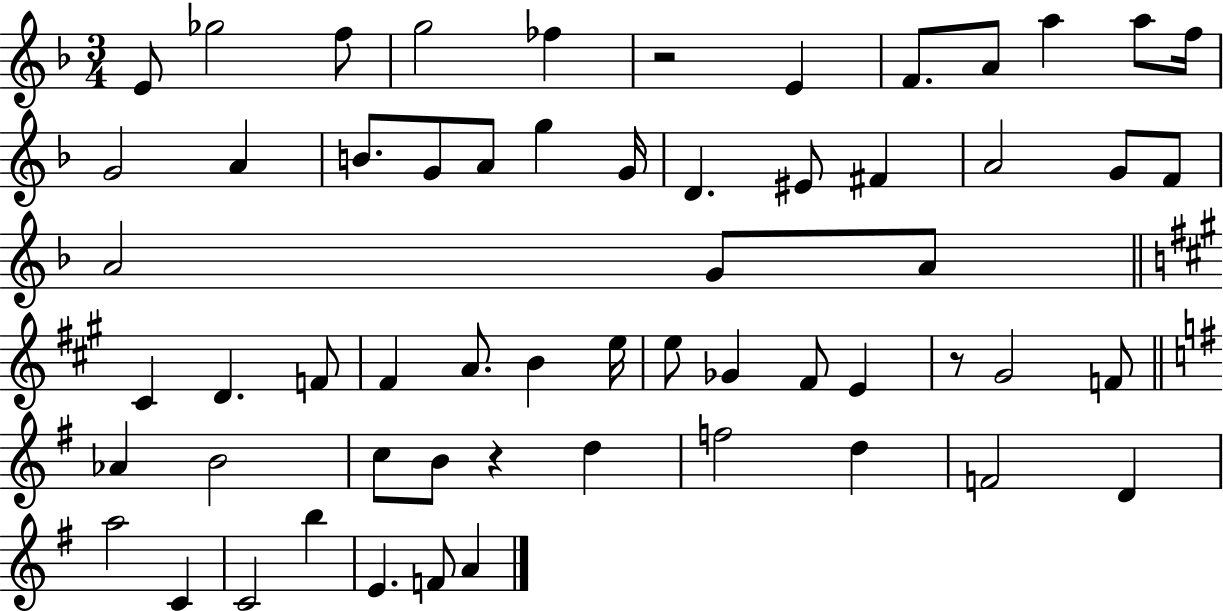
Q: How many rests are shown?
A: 3